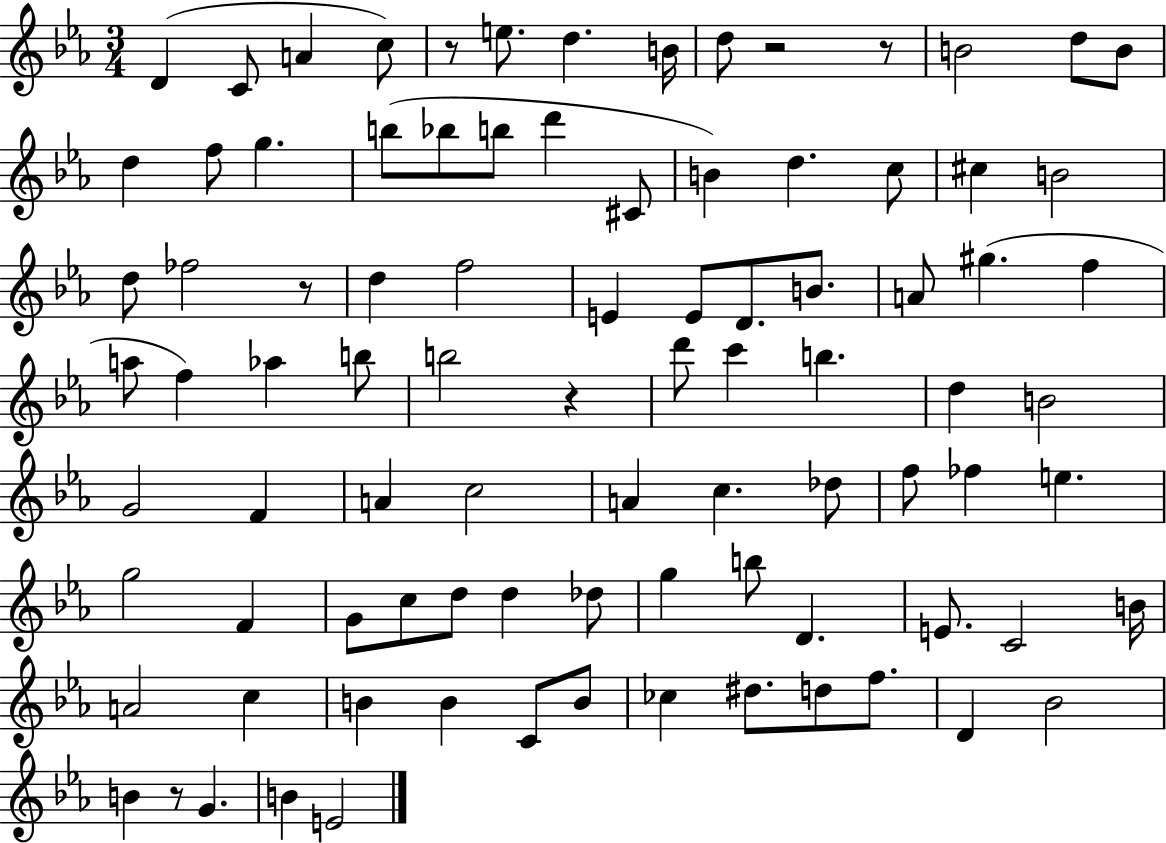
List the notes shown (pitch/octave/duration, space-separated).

D4/q C4/e A4/q C5/e R/e E5/e. D5/q. B4/s D5/e R/h R/e B4/h D5/e B4/e D5/q F5/e G5/q. B5/e Bb5/e B5/e D6/q C#4/e B4/q D5/q. C5/e C#5/q B4/h D5/e Fb5/h R/e D5/q F5/h E4/q E4/e D4/e. B4/e. A4/e G#5/q. F5/q A5/e F5/q Ab5/q B5/e B5/h R/q D6/e C6/q B5/q. D5/q B4/h G4/h F4/q A4/q C5/h A4/q C5/q. Db5/e F5/e Fb5/q E5/q. G5/h F4/q G4/e C5/e D5/e D5/q Db5/e G5/q B5/e D4/q. E4/e. C4/h B4/s A4/h C5/q B4/q B4/q C4/e B4/e Cb5/q D#5/e. D5/e F5/e. D4/q Bb4/h B4/q R/e G4/q. B4/q E4/h